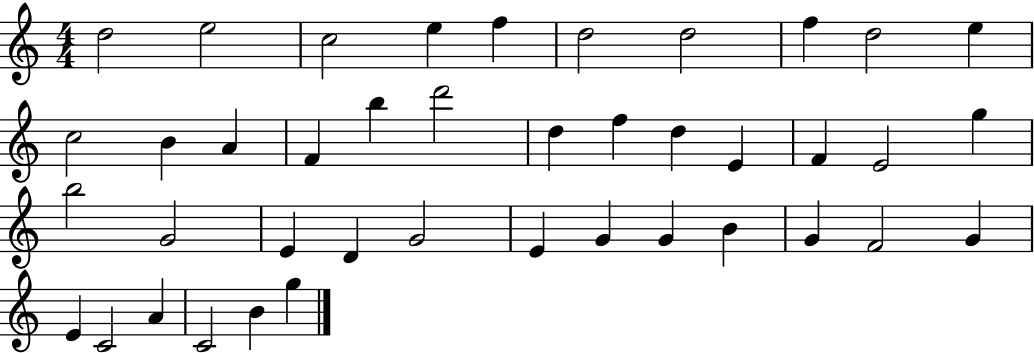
X:1
T:
M:4/4
L:1/8
K:C
d4 e4 | c4 e2 f2 | d4 d4 | f2 d4 e2 |
c4 B2 A2 | F2 b2 d'4 | d2 f2 d2 E2 | F2 E4 g2 |
b4 G4 | E2 D2 G4 | E2 G2 G2 B2 | G2 F4 G2 |
E2 C4 A2 | C4 B2 g2 |]